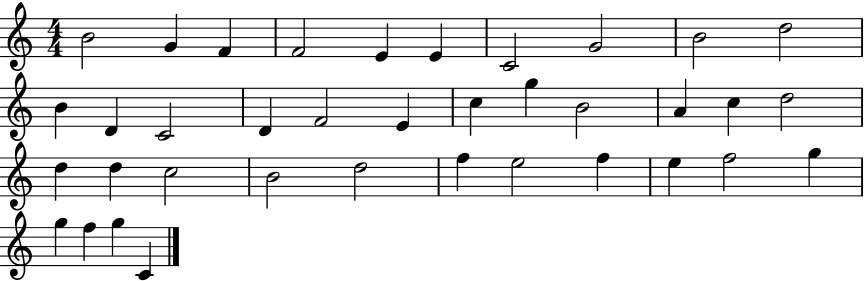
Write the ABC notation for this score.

X:1
T:
M:4/4
L:1/8
K:C
B4 G2 F2 | F4 E2 E2 | C4 G4 | B4 d4 |
B2 D2 C4 | D2 F4 E2 | c2 g2 B4 | A2 c2 d4 |
d2 d2 c4 | B4 d4 | f2 e4 f2 | e2 f4 g2 |
g2 f2 g2 C2 |]